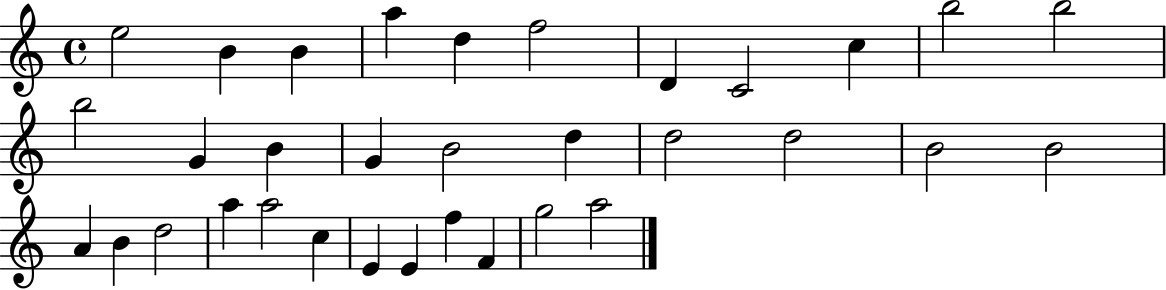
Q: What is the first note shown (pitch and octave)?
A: E5